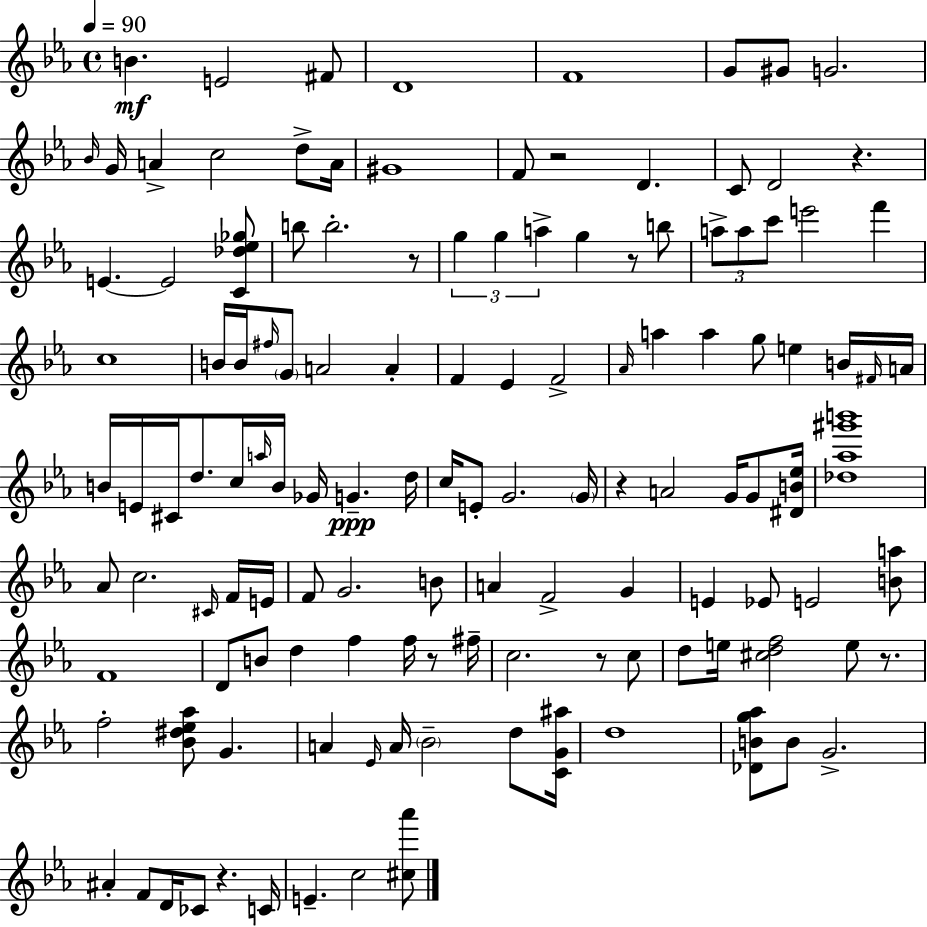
X:1
T:
M:C
L:1/8
Q:1/4=90
K:Eb
!mf!=B3 =E4 ^F | D8 | F8 | G ^G =G6 |
{B/2} G/2 !accent!=A2 c4 !accent!d =A/2 | ^G8 | F z4 D3 | C D4 z3 |
=E3- =E4 [C_d_e_g] | =b .=b6 z | (3g2 g2 !accent!=a2 g2 z =b | (3!accent!=a =a c' =e'4 f'2 |
c8 | =B/2 =B/2 {^f/2} G =A4 .=A2 | F2 E2 !accent!F4 | {A/2} =a2 =a2 g =e2 =B/2 {^F/2} =A/2 |
=B/2 =E/2 ^C/2 d3/2 =c/2 {=a/2} =B/2 _G/2 !ppp!!tenuto!=G3 d/2 | c/2 .=E G6 G/2 | z2 =A4 G/2 G [^D=Be]/2 | [_da^g'=b']8 |
A c6 {^C/2} F/2 =E/2 | F G6 =B | =A2 !accent!F4 G2 | =E2 _E =E4 [=B=a] |
F8 | D =B d2 f2 f/2 z !tenuto!^f/2 | c6 z c | d =e/2 [^cdf]4 =e z3/2 |
.f4 [B^dea] G3 | =A2 {E/2} =A/2 !tenuto!B4 d [CG^a]/2 | d8 | [_D=Bga] =B !accent!G6 |
.^A2 F D/2 _C z3 =C/2 | !tenuto!=E3 c4 [^ca'] |]